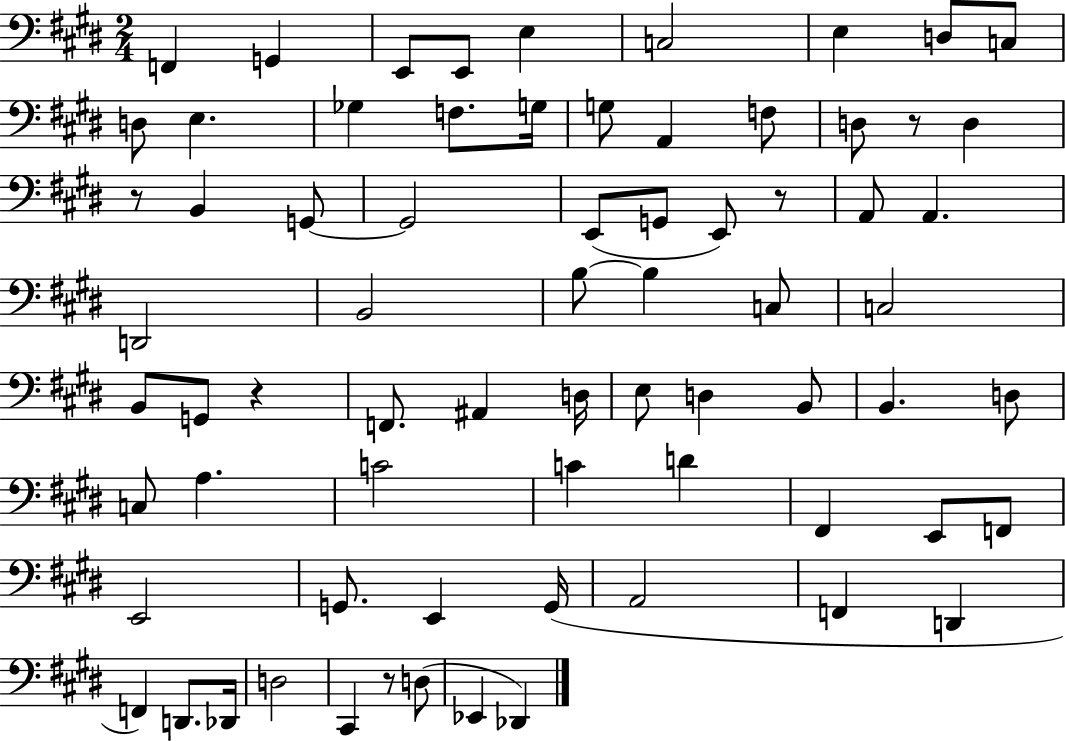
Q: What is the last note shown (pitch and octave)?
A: Db2